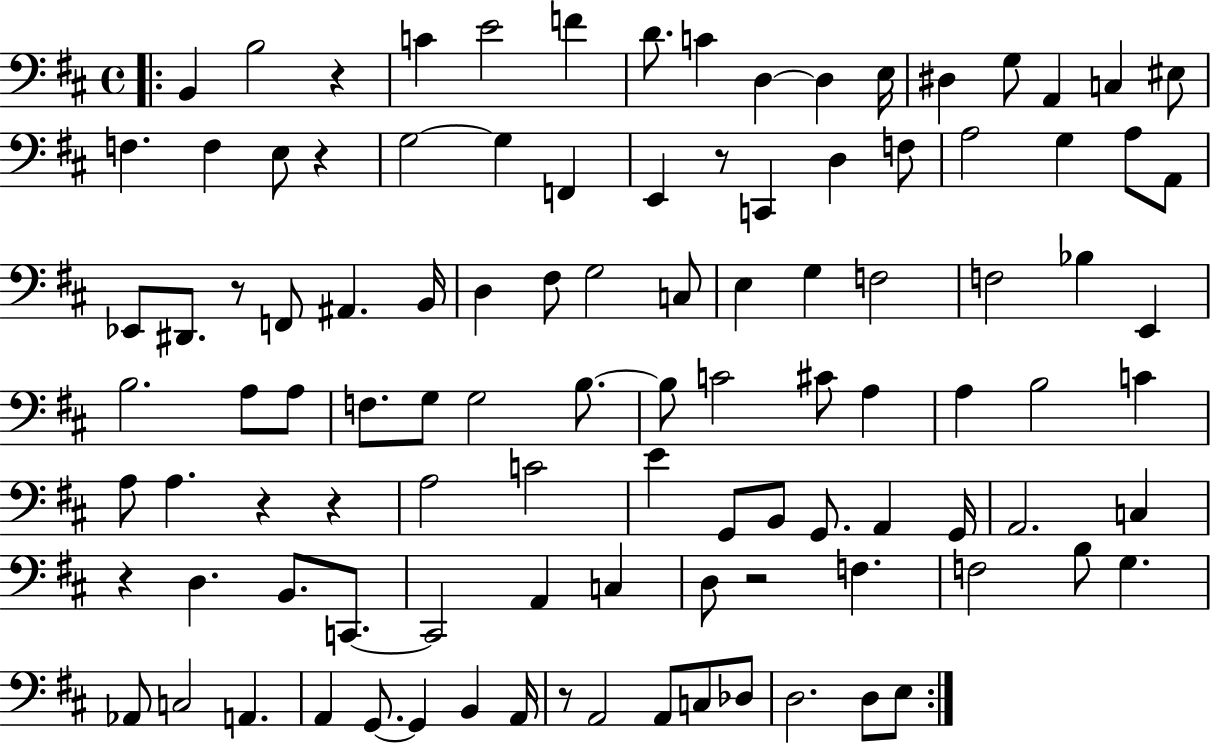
{
  \clef bass
  \time 4/4
  \defaultTimeSignature
  \key d \major
  \repeat volta 2 { \bar ".|:" b,4 b2 r4 | c'4 e'2 f'4 | d'8. c'4 d4~ d4 e16 | dis4 g8 a,4 c4 eis8 | \break f4. f4 e8 r4 | g2~ g4 f,4 | e,4 r8 c,4 d4 f8 | a2 g4 a8 a,8 | \break ees,8 dis,8. r8 f,8 ais,4. b,16 | d4 fis8 g2 c8 | e4 g4 f2 | f2 bes4 e,4 | \break b2. a8 a8 | f8. g8 g2 b8.~ | b8 c'2 cis'8 a4 | a4 b2 c'4 | \break a8 a4. r4 r4 | a2 c'2 | e'4 g,8 b,8 g,8. a,4 g,16 | a,2. c4 | \break r4 d4. b,8. c,8.~ | c,2 a,4 c4 | d8 r2 f4. | f2 b8 g4. | \break aes,8 c2 a,4. | a,4 g,8.~ g,4 b,4 a,16 | r8 a,2 a,8 c8 des8 | d2. d8 e8 | \break }
}